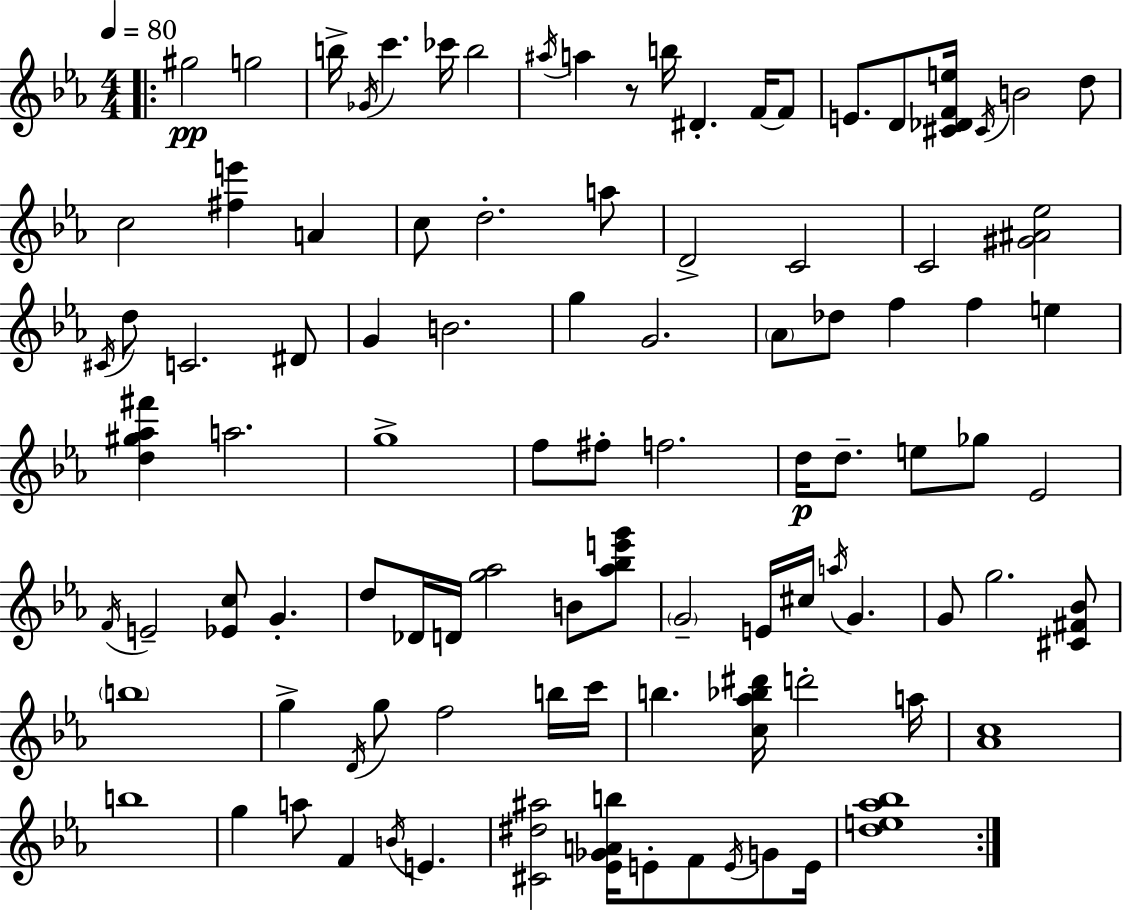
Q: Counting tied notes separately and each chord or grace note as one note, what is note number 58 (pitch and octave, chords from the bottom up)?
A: D5